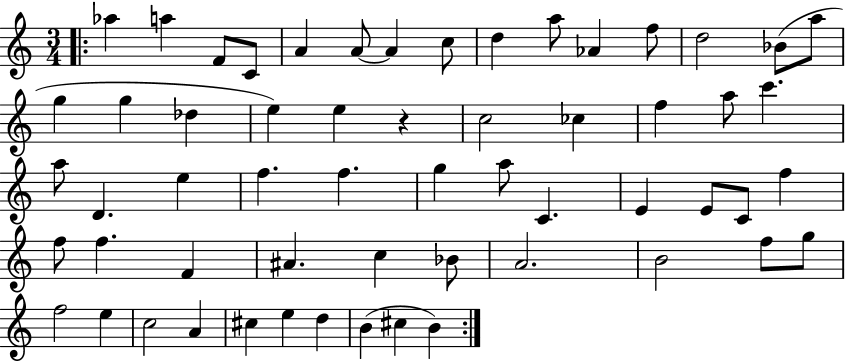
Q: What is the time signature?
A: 3/4